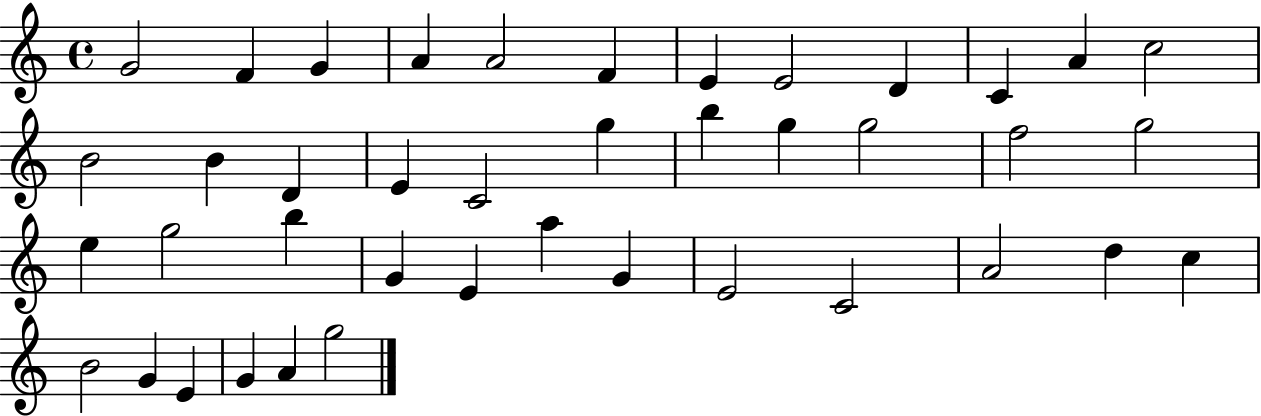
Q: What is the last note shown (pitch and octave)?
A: G5